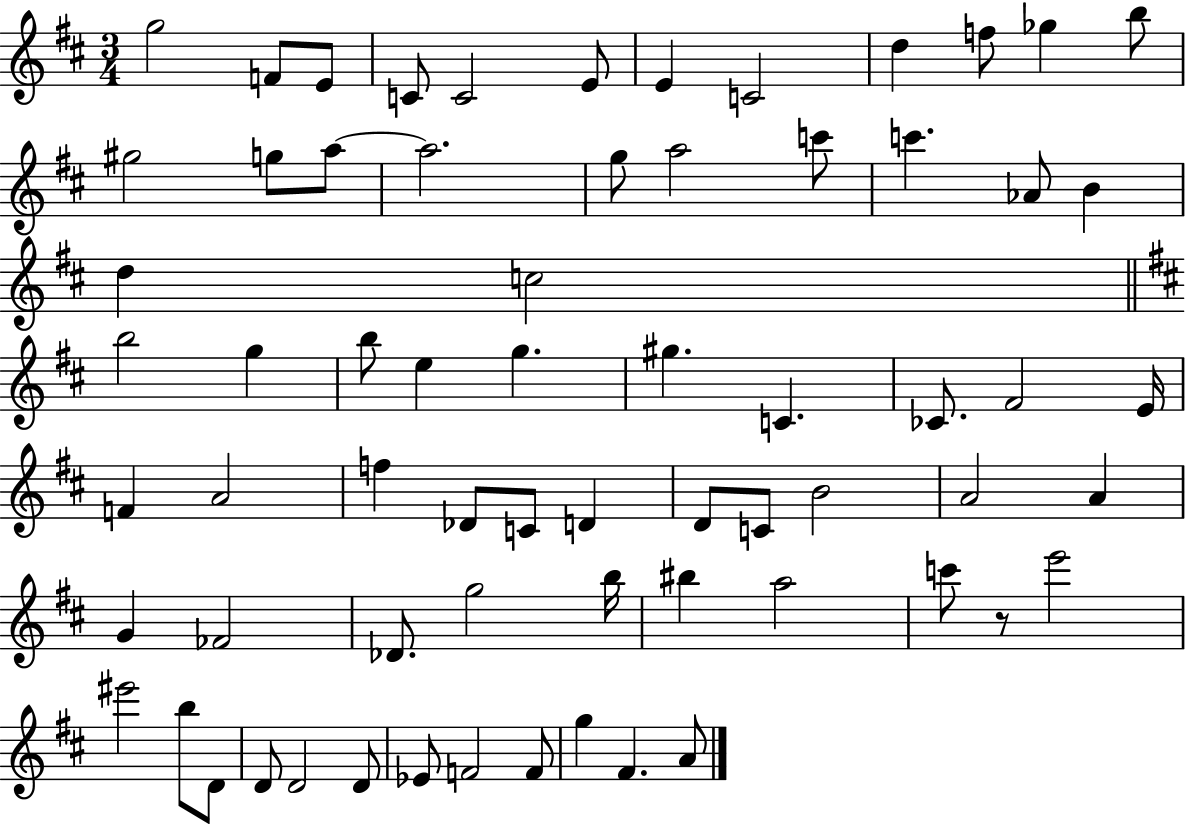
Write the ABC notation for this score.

X:1
T:
M:3/4
L:1/8
K:D
g4 =F E | =C =C4 E | E2 =C4 | d2 =f _g2 b |
^g4 =g a- | a6 | g a4 =c' | =c'3 _A B2 |
d2 =c4 ||
K:D
b4 g2 | b e2 g3 | ^g3 =C3 | _C3/2 F4 E/2 |
=F2 A4 | =f2 _D =C =D2 | D =C B4 | A4 A2 |
G2 _F4 | _D3/2 g4 b/2 | ^b2 a4 | =c' z e'4 |
^e'4 b D | D D4 D | _E =F4 =F | g2 F3 A |]